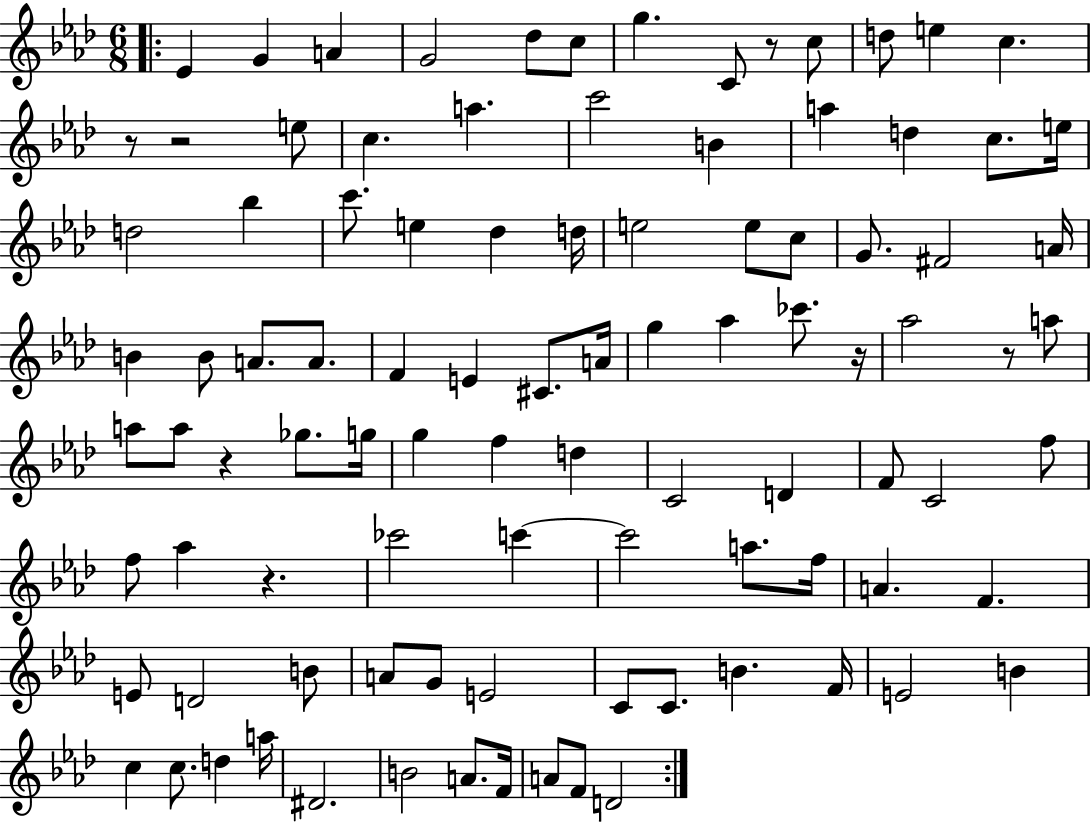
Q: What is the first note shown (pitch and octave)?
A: Eb4